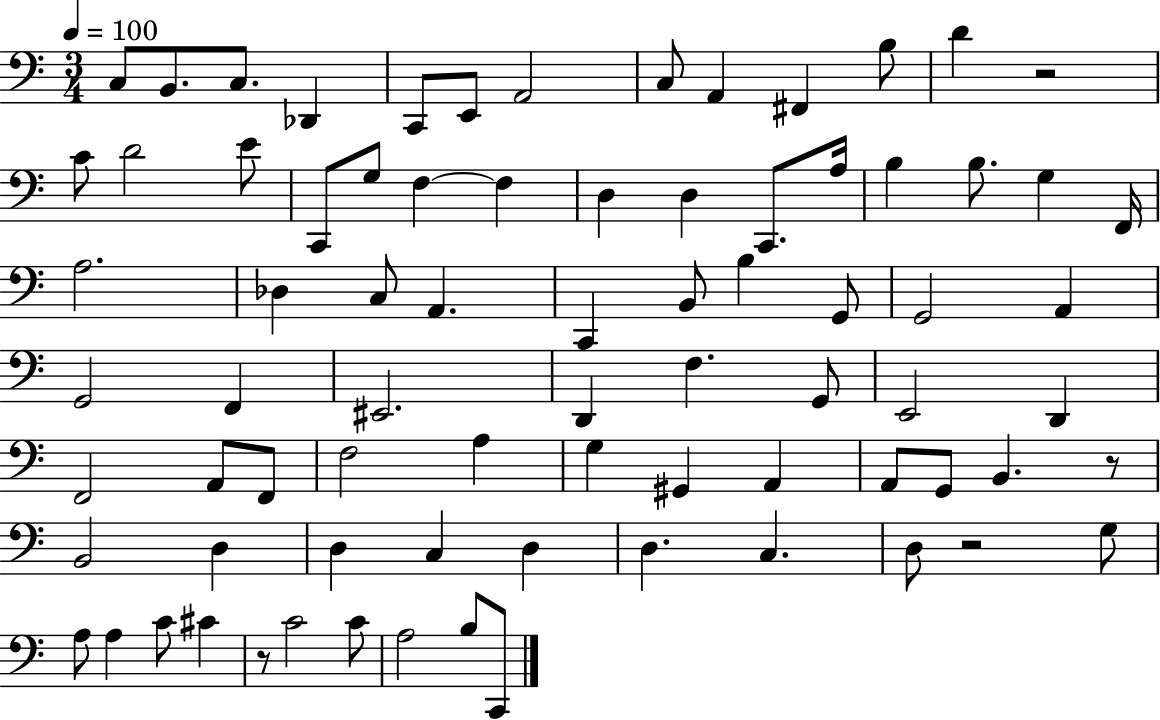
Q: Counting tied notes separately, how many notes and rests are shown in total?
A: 78